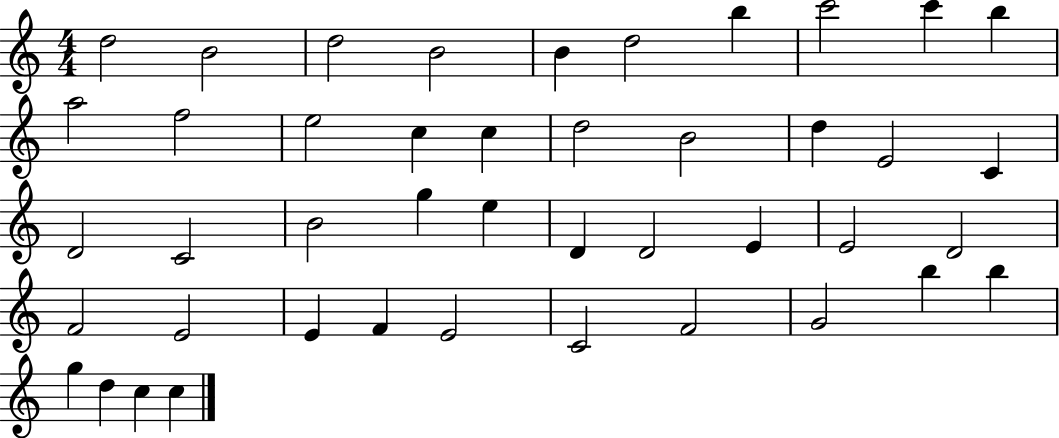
X:1
T:
M:4/4
L:1/8
K:C
d4 B4 | d4 B4 | B2 d4 b2 | c'4 c'2 b2 |
a4 f4 | e4 c2 c2 | d4 B4 | d2 E4 C2 |
D4 C4 | B4 g2 e2 | D2 D4 E2 | E4 D4 |
F4 E4 | E2 F2 E4 | C4 F4 | G4 b2 b2 |
g2 d2 c2 c2 |]